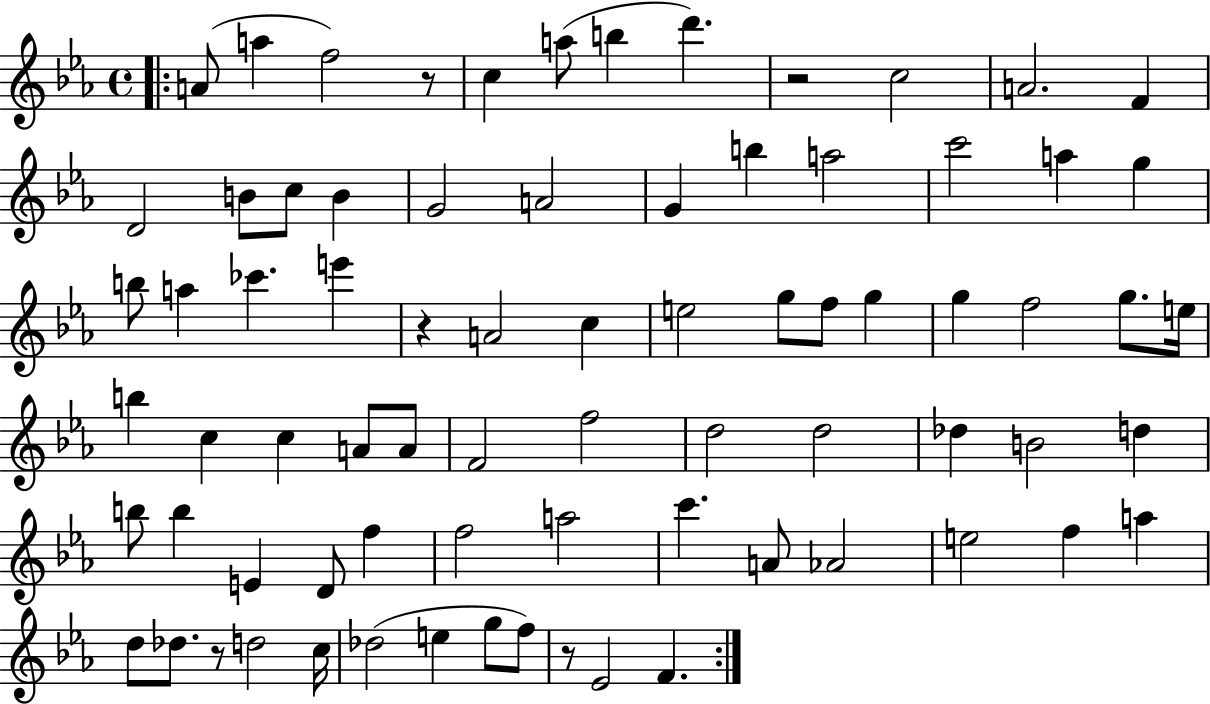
A4/e A5/q F5/h R/e C5/q A5/e B5/q D6/q. R/h C5/h A4/h. F4/q D4/h B4/e C5/e B4/q G4/h A4/h G4/q B5/q A5/h C6/h A5/q G5/q B5/e A5/q Cb6/q. E6/q R/q A4/h C5/q E5/h G5/e F5/e G5/q G5/q F5/h G5/e. E5/s B5/q C5/q C5/q A4/e A4/e F4/h F5/h D5/h D5/h Db5/q B4/h D5/q B5/e B5/q E4/q D4/e F5/q F5/h A5/h C6/q. A4/e Ab4/h E5/h F5/q A5/q D5/e Db5/e. R/e D5/h C5/s Db5/h E5/q G5/e F5/e R/e Eb4/h F4/q.